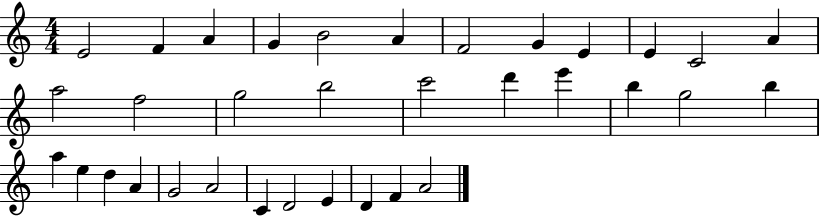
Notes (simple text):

E4/h F4/q A4/q G4/q B4/h A4/q F4/h G4/q E4/q E4/q C4/h A4/q A5/h F5/h G5/h B5/h C6/h D6/q E6/q B5/q G5/h B5/q A5/q E5/q D5/q A4/q G4/h A4/h C4/q D4/h E4/q D4/q F4/q A4/h